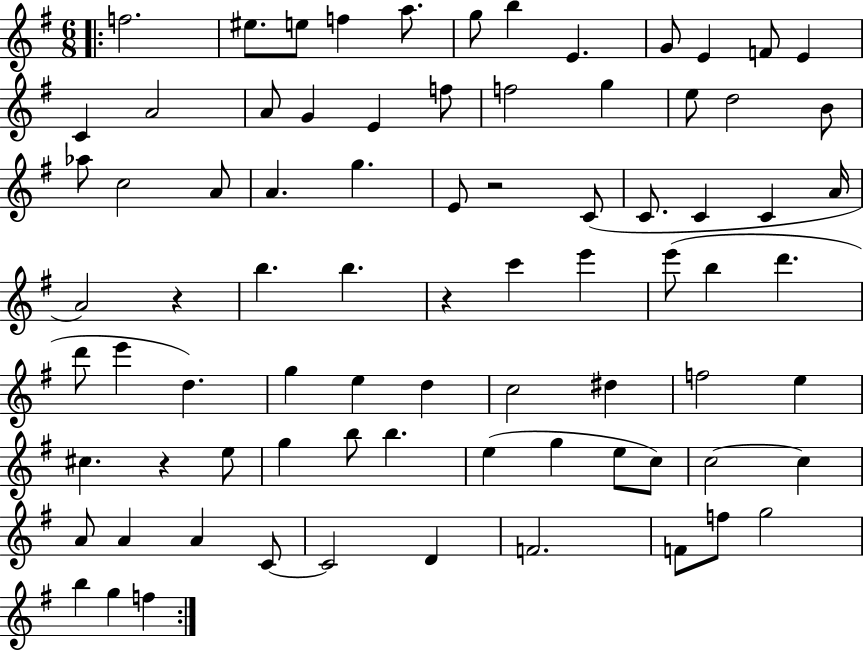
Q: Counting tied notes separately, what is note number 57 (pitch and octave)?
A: B5